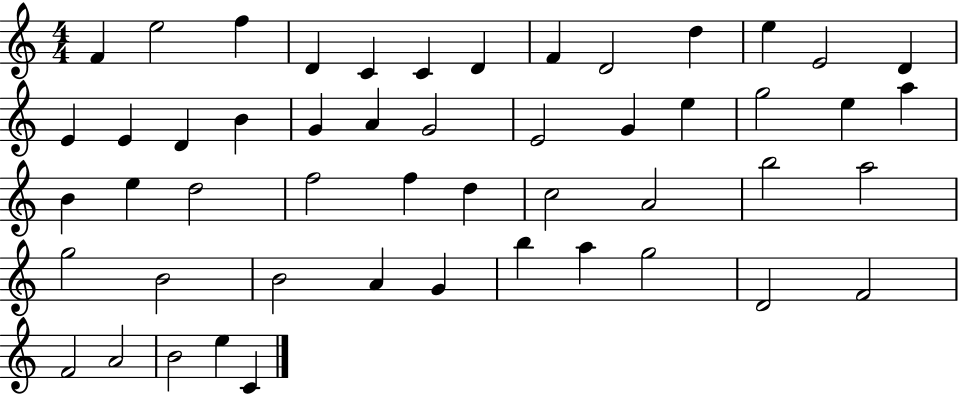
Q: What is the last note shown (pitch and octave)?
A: C4